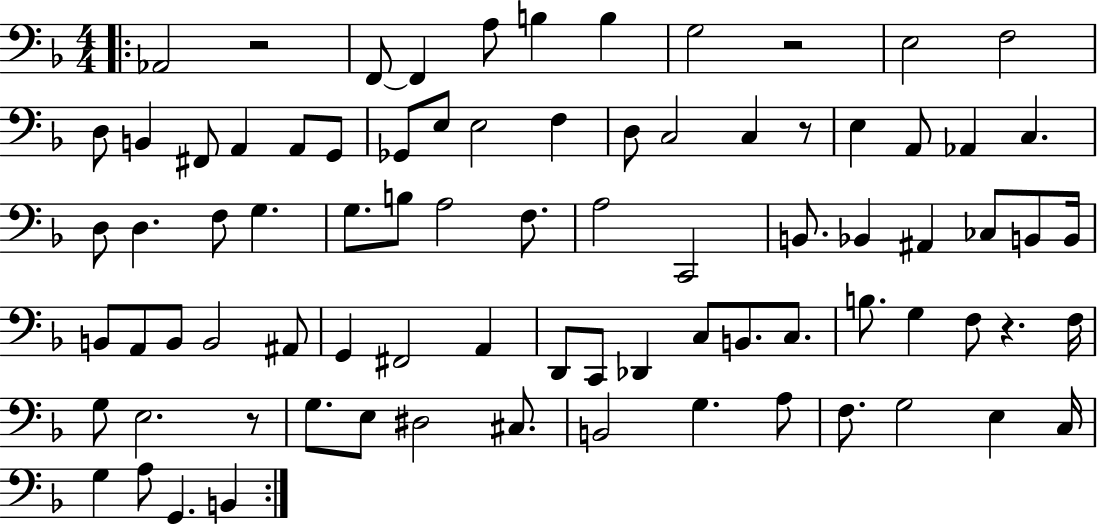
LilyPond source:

{
  \clef bass
  \numericTimeSignature
  \time 4/4
  \key f \major
  \repeat volta 2 { \bar ".|:" aes,2 r2 | f,8~ f,4 a8 b4 b4 | g2 r2 | e2 f2 | \break d8 b,4 fis,8 a,4 a,8 g,8 | ges,8 e8 e2 f4 | d8 c2 c4 r8 | e4 a,8 aes,4 c4. | \break d8 d4. f8 g4. | g8. b8 a2 f8. | a2 c,2 | b,8. bes,4 ais,4 ces8 b,8 b,16 | \break b,8 a,8 b,8 b,2 ais,8 | g,4 fis,2 a,4 | d,8 c,8 des,4 c8 b,8. c8. | b8. g4 f8 r4. f16 | \break g8 e2. r8 | g8. e8 dis2 cis8. | b,2 g4. a8 | f8. g2 e4 c16 | \break g4 a8 g,4. b,4 | }
}